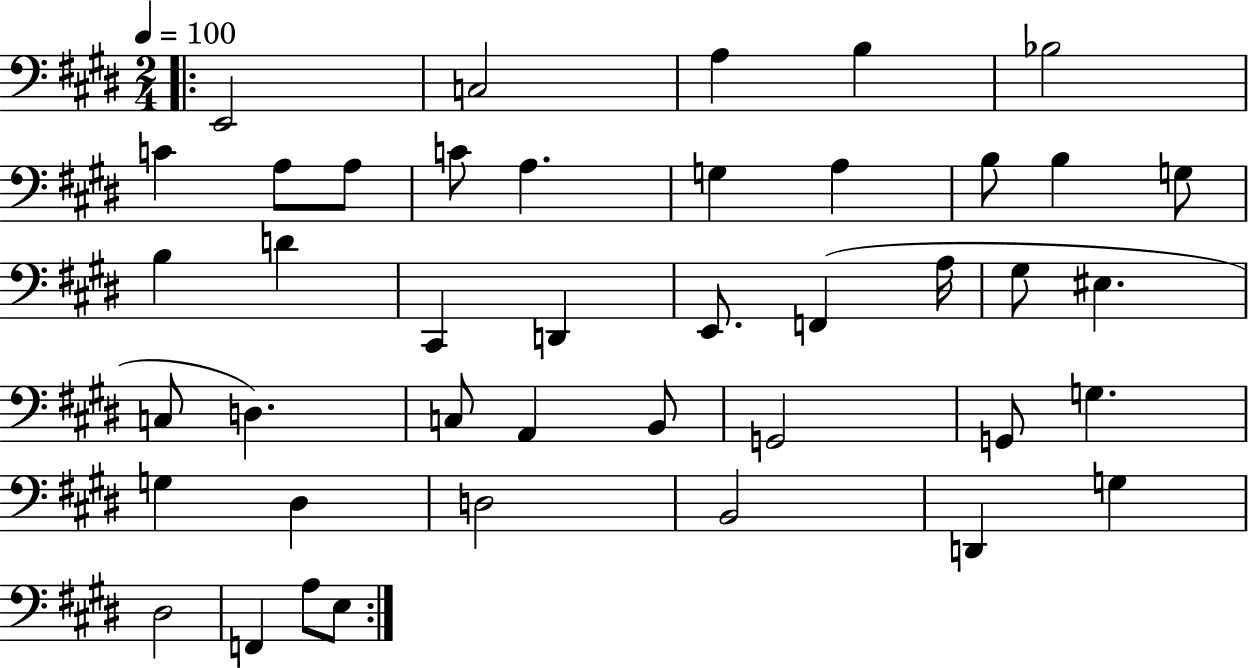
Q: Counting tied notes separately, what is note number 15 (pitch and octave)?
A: G3